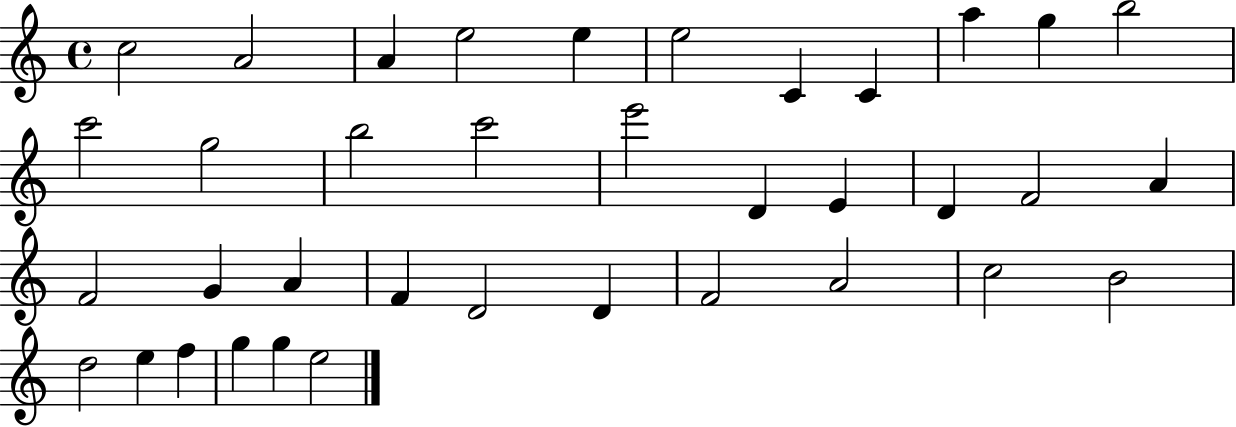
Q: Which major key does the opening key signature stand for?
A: C major